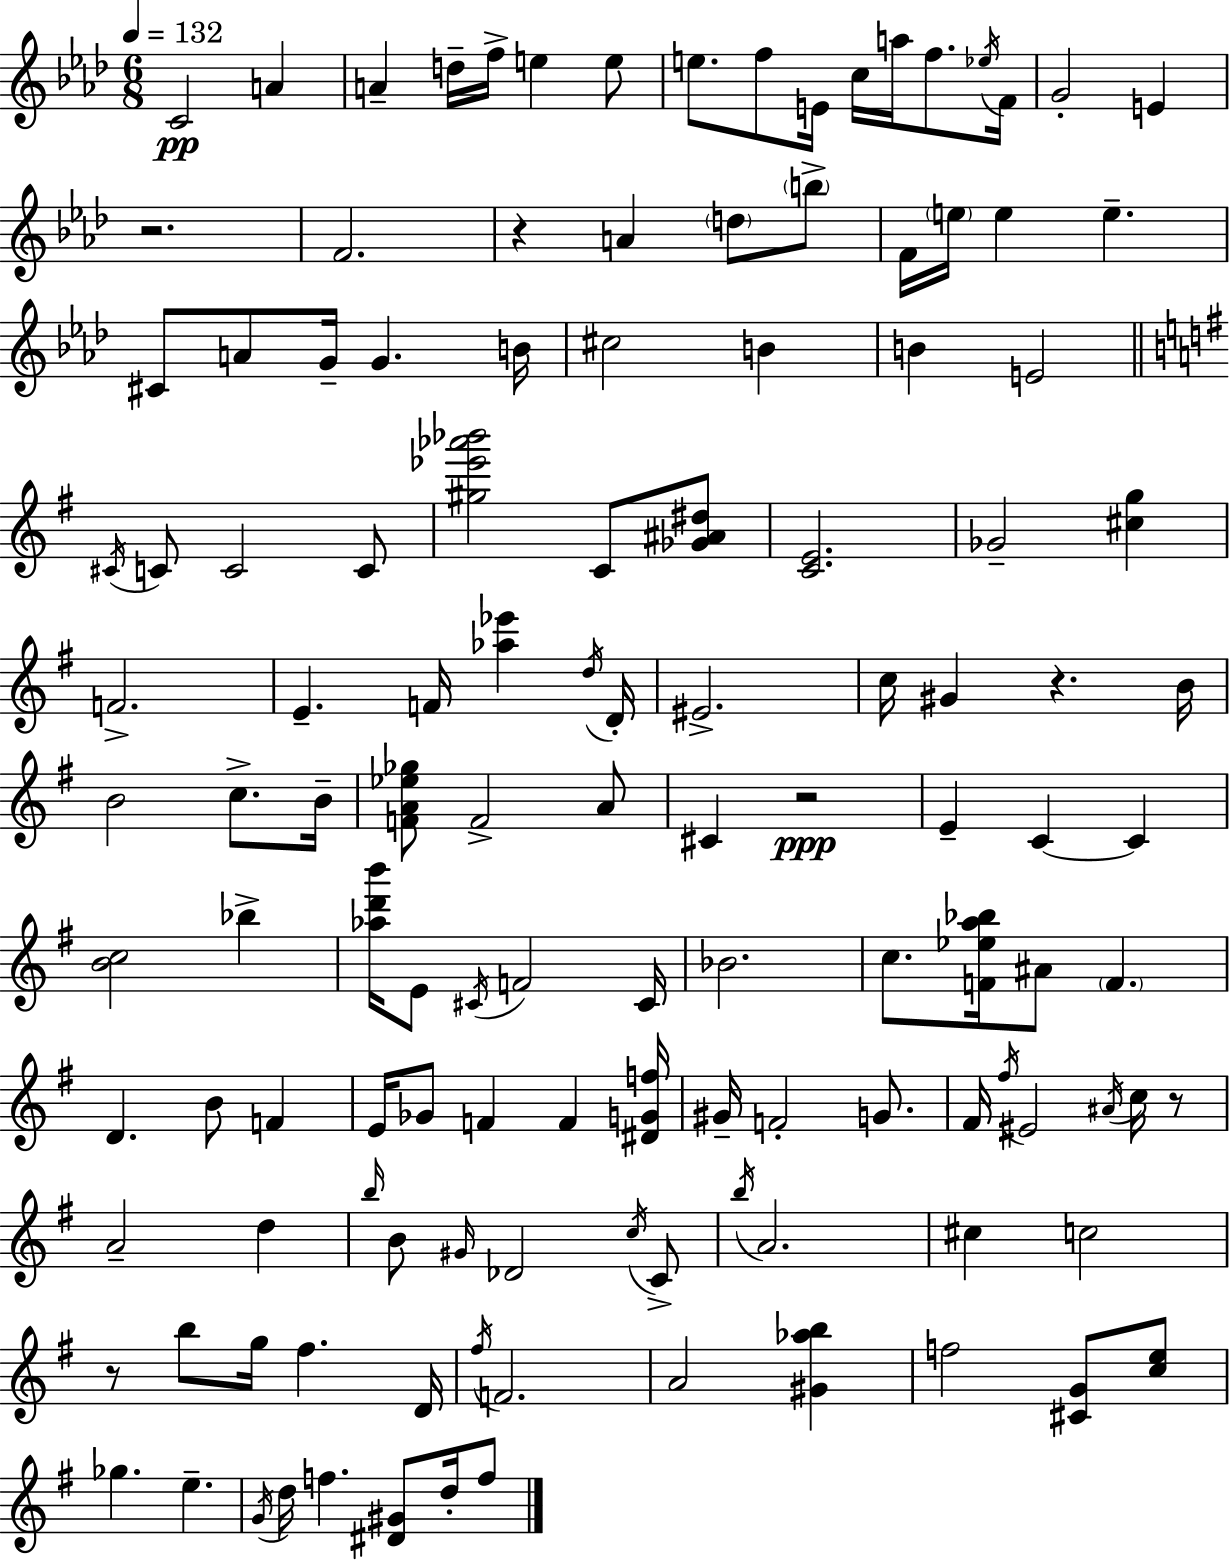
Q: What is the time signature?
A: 6/8